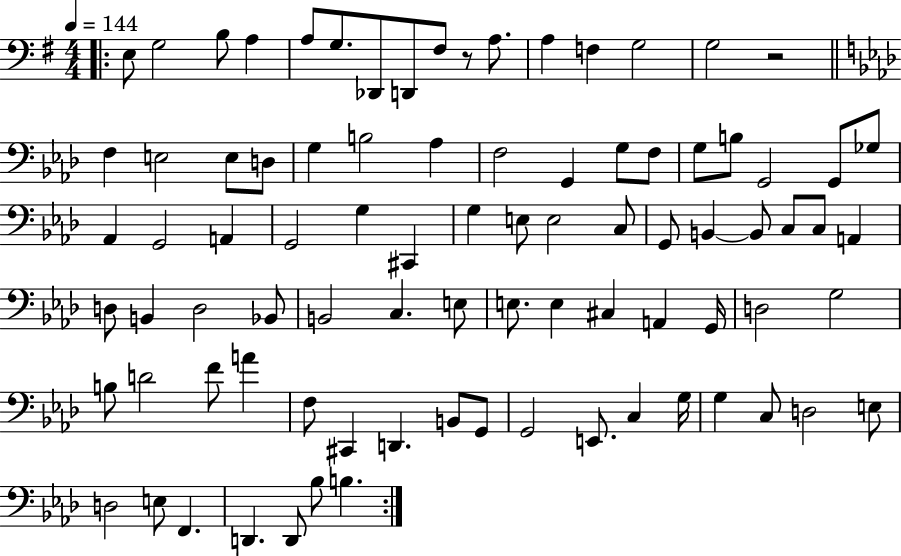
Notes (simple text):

E3/e G3/h B3/e A3/q A3/e G3/e. Db2/e D2/e F#3/e R/e A3/e. A3/q F3/q G3/h G3/h R/h F3/q E3/h E3/e D3/e G3/q B3/h Ab3/q F3/h G2/q G3/e F3/e G3/e B3/e G2/h G2/e Gb3/e Ab2/q G2/h A2/q G2/h G3/q C#2/q G3/q E3/e E3/h C3/e G2/e B2/q B2/e C3/e C3/e A2/q D3/e B2/q D3/h Bb2/e B2/h C3/q. E3/e E3/e. E3/q C#3/q A2/q G2/s D3/h G3/h B3/e D4/h F4/e A4/q F3/e C#2/q D2/q. B2/e G2/e G2/h E2/e. C3/q G3/s G3/q C3/e D3/h E3/e D3/h E3/e F2/q. D2/q. D2/e Bb3/e B3/q.